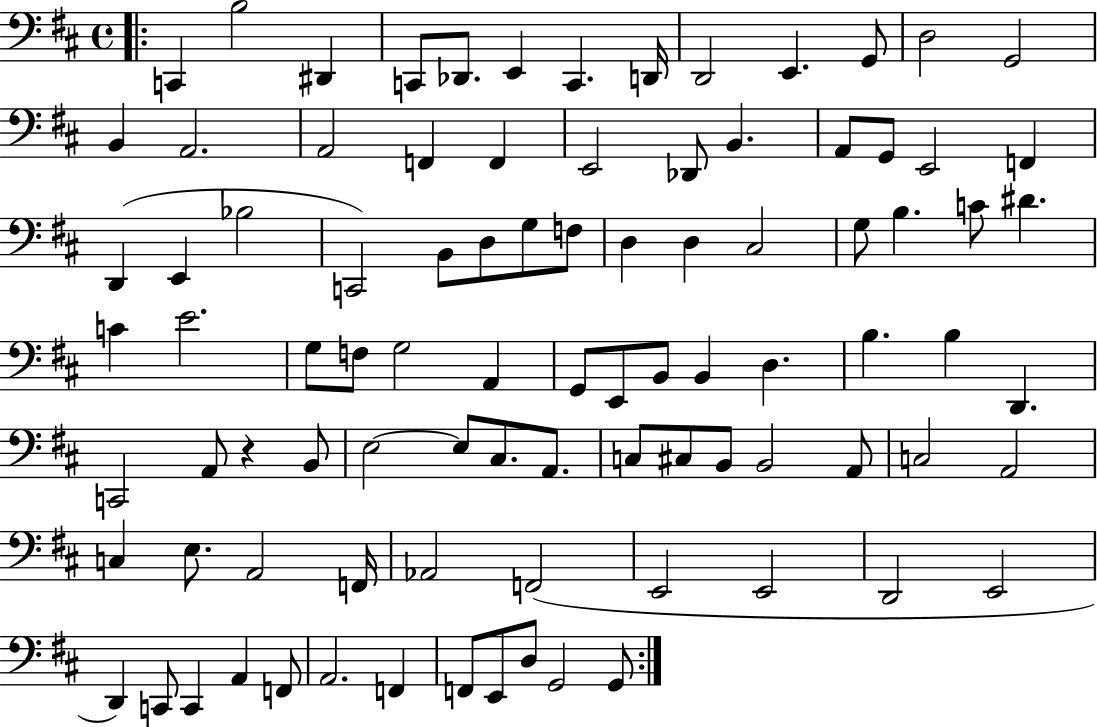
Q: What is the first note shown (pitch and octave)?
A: C2